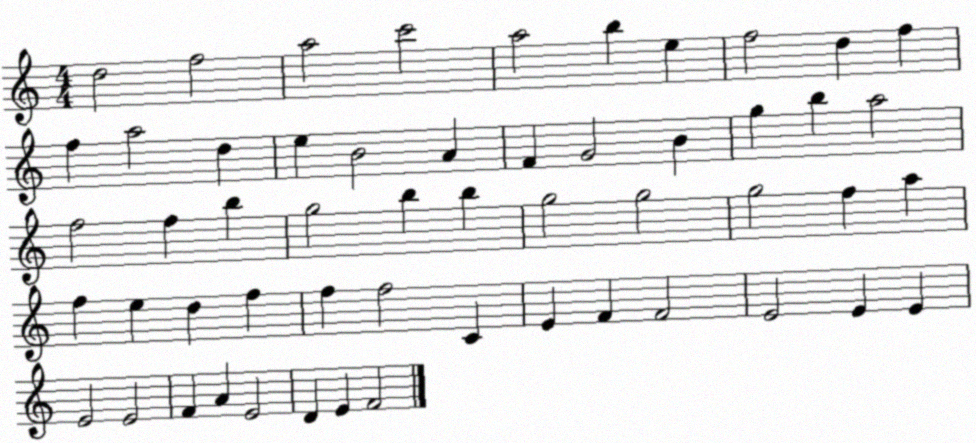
X:1
T:
M:4/4
L:1/8
K:C
d4 f4 | a4 c'4 | a4 b2 e2 | f4 d2 f2 |
f2 a4 d2 | e2 B4 A2 | F2 G4 B2 | g2 b2 a4 |
f4 f2 b2 | g4 b2 b2 | g4 g4 | g4 f2 a2 |
f2 e2 d2 f2 | f2 f4 C2 | E2 F2 F4 | E4 E2 E2 |
E4 E4 | F2 A2 E4 | D2 E2 F4 |]